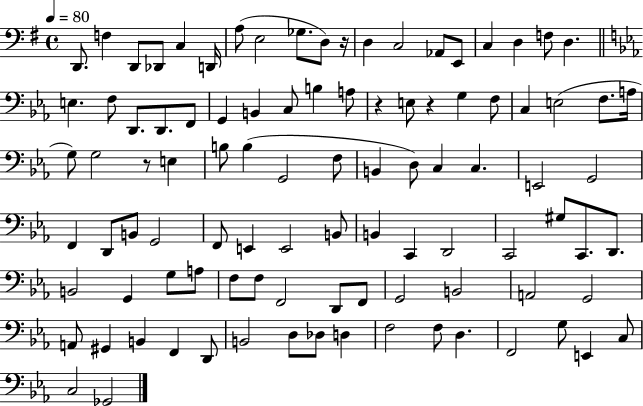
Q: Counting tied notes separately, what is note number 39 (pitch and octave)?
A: B3